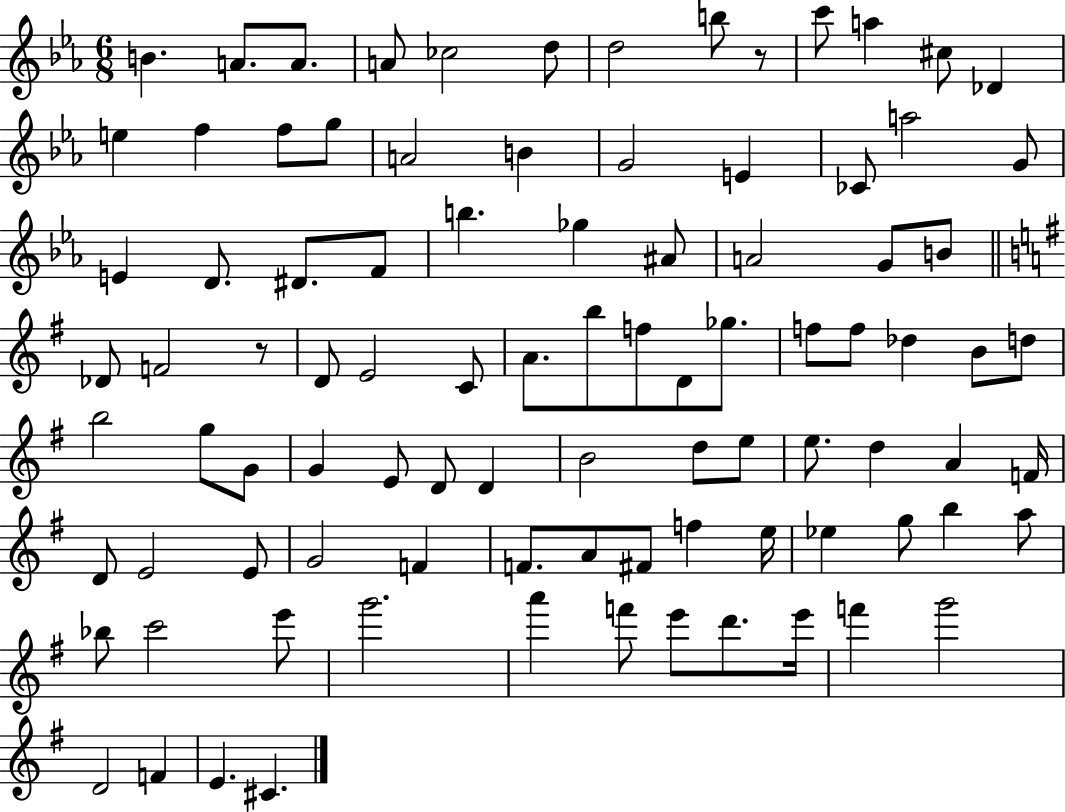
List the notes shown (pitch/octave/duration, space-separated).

B4/q. A4/e. A4/e. A4/e Cb5/h D5/e D5/h B5/e R/e C6/e A5/q C#5/e Db4/q E5/q F5/q F5/e G5/e A4/h B4/q G4/h E4/q Cb4/e A5/h G4/e E4/q D4/e. D#4/e. F4/e B5/q. Gb5/q A#4/e A4/h G4/e B4/e Db4/e F4/h R/e D4/e E4/h C4/e A4/e. B5/e F5/e D4/e Gb5/e. F5/e F5/e Db5/q B4/e D5/e B5/h G5/e G4/e G4/q E4/e D4/e D4/q B4/h D5/e E5/e E5/e. D5/q A4/q F4/s D4/e E4/h E4/e G4/h F4/q F4/e. A4/e F#4/e F5/q E5/s Eb5/q G5/e B5/q A5/e Bb5/e C6/h E6/e G6/h. A6/q F6/e E6/e D6/e. E6/s F6/q G6/h D4/h F4/q E4/q. C#4/q.